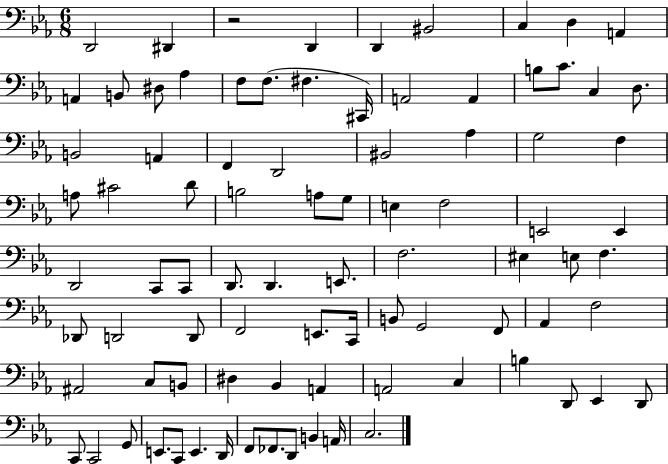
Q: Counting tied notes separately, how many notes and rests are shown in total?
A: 87